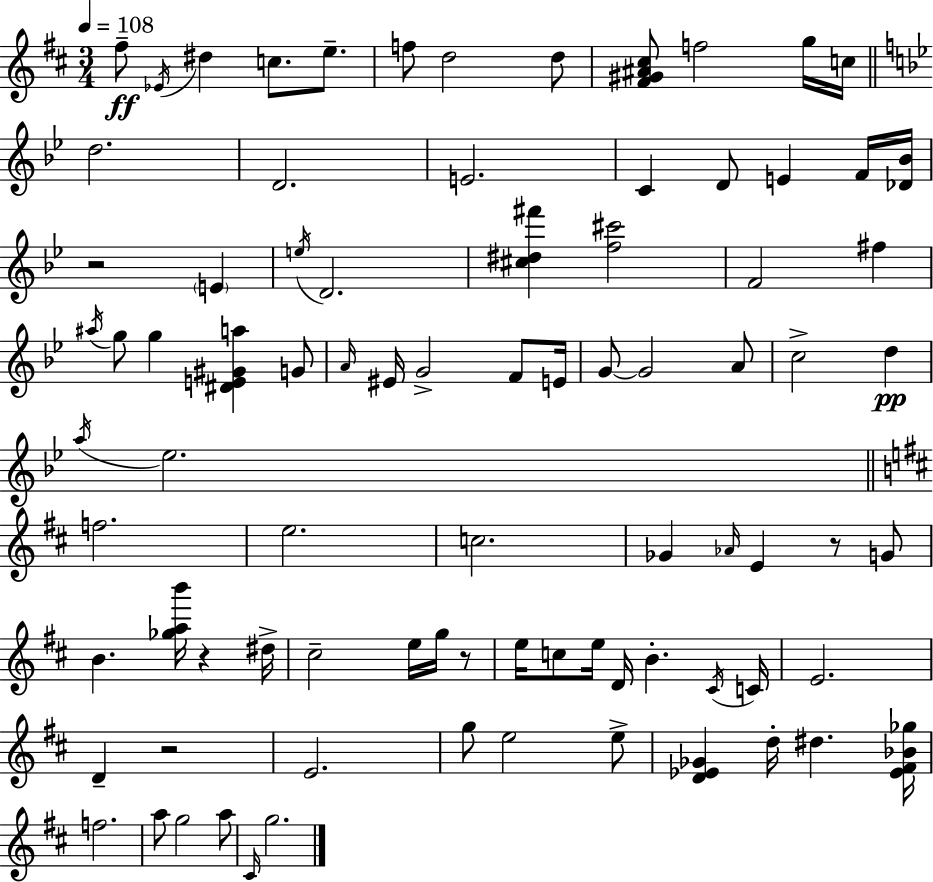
{
  \clef treble
  \numericTimeSignature
  \time 3/4
  \key d \major
  \tempo 4 = 108
  fis''8--\ff \acciaccatura { ees'16 } dis''4 c''8. e''8.-- | f''8 d''2 d''8 | <fis' gis' ais' cis''>8 f''2 g''16 c''16 | \bar "||" \break \key g \minor d''2. | d'2. | e'2. | c'4 d'8 e'4 f'16 <des' bes'>16 | \break r2 \parenthesize e'4 | \acciaccatura { e''16 } d'2. | <cis'' dis'' fis'''>4 <f'' cis'''>2 | f'2 fis''4 | \break \acciaccatura { ais''16 } g''8 g''4 <dis' e' gis' a''>4 g'8 | \grace { a'16 } eis'16 g'2-> f'8 e'16 | g'8~ g'2 a'8 | c''2-> d''4\pp | \break \acciaccatura { a''16 } ees''2. | \bar "||" \break \key b \minor f''2. | e''2. | c''2. | ges'4 \grace { aes'16 } e'4 r8 g'8 | \break b'4. <ges'' a'' b'''>16 r4 dis''16-> | cis''2-- e''16 g''16 r8 | e''16 c''8 e''16 d'16 b'4.-. \acciaccatura { cis'16 } c'16 | e'2. | \break d'4-- r2 | e'2. | g''8 e''2 e''8-> | <d' ees' ges'>4 d''16-. dis''4. <ees' fis' bes' ges''>16 | \break f''2. | a''8 g''2 a''8 | \grace { cis'16 } g''2. | \bar "|."
}